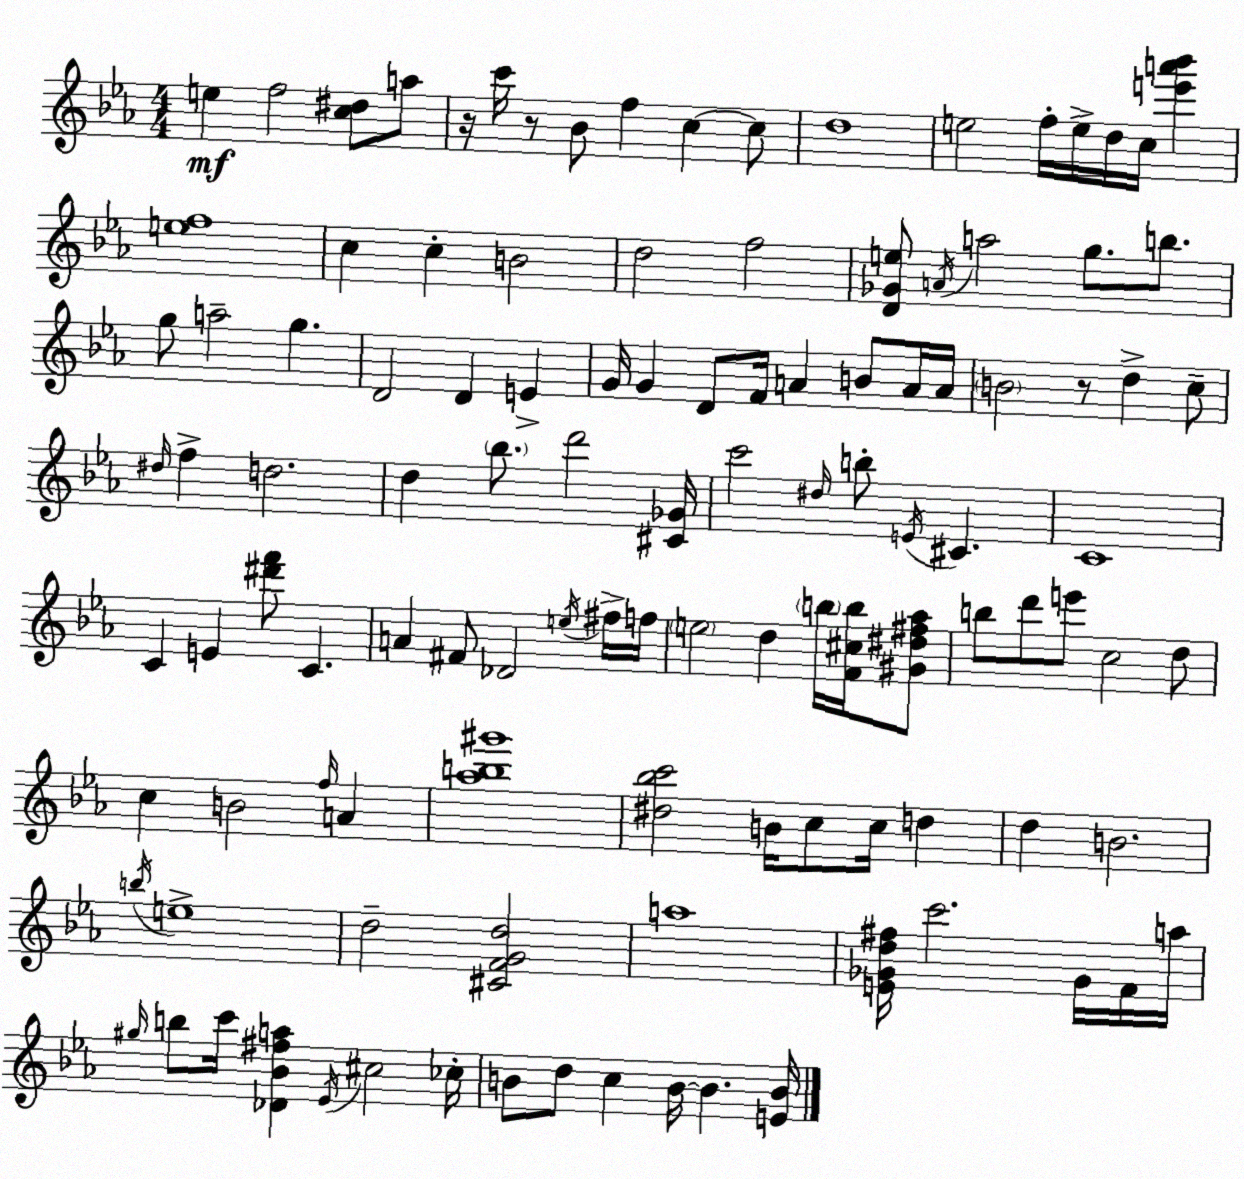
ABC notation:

X:1
T:
M:4/4
L:1/8
K:Cm
!mf!=e2 f4 [c^d] =a | z/2 c'/2 z B f2 c2- c | d8 | =e4 .f/2 !accent!=e/2 d/2 c/2 [=e'=a'b']2 |
[=ef]8 | c2 .c2 =B4 | d4 f4 | [D_G=e] {/=A/2} =a4 =g3/2 =b3/2 |
g !tenuto!=a4 g3 | D4 D2 !accent!=E2 | G/2 G2 D F/2 =A2 =B =A/2 =A/2 | =B4 z !accent!d2 !tenuto!c |
{^d/2} !accent!f2 =d6 | d2 b3/2 d'4 [^C_G]/2 | c'4 {^d/2} .=b {/=E/2} ^C3 | C8 |
C2 =E2 [^d'f'] C3 | =A2 ^F _D4 {/=e/2} !accent!^f/2 =f/2 | =e4 d2 =b/2 [F^c=b]/2 [^G^d^fa] | =b d' =e' c4 d |
c2 =B4 {f/2} =A2 | [a=b^g']8 | [^dbc']4 =B/2 c c/2 =d2 | d2 =B6 |
{/=b/2} !accent!=e8 | !tenuto!d4 [^CFGd]4 | =a8 | [=E_Gd^f]/2 c'6 _G/2 =F/2 =a/2 |
{^g/2} =b c'/2 [_D_B^f=a]2 {/E/2} ^c4 ._c/2 | =B d c2 =B/2- =B3 [=E=B]/2 |]